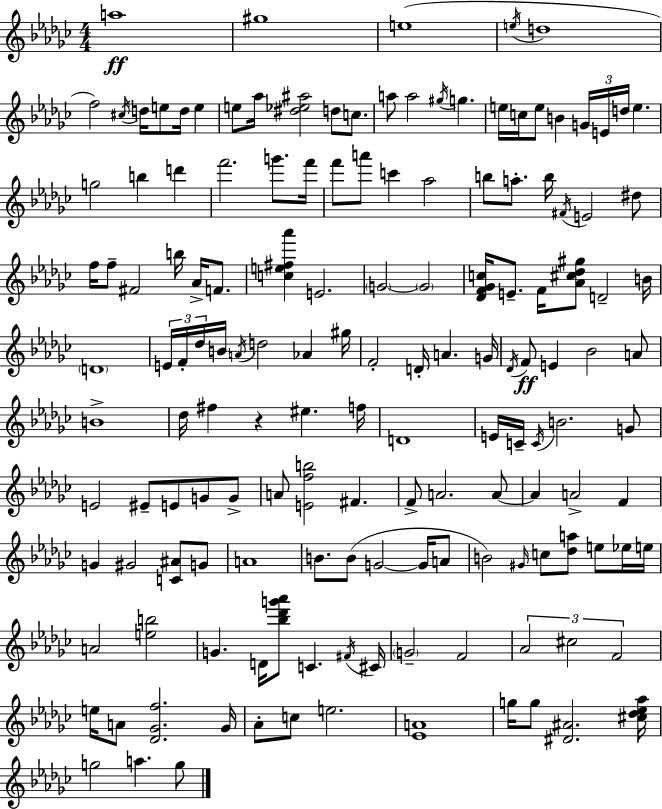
X:1
T:
M:4/4
L:1/8
K:Ebm
!ff!=a8 | ^g8 | (=e8 | {/=e/2} =d8 |
f4) {/^c/2} =d/2 =e =d/2 =e2 | =e a/2 [^d_e^a]4 =d =c3/2 | =a =a4 {/^g/2} =g3 | =e/2 =c/2 =e =B2 (3=G/2 =E/2 =d/2 =e3 |
=g4 =b2 =d'2 | f'6 =g'3/2 f'/2 | f' =a' =c'2 _a4 | =b .=a3/2 =b/2 {/^F/2} =E4 ^d |
f/2 !tenuto!f ^F4 =b/2 !accent!A/2 =F3/2 | [=c=e^fa']2 =E6 | =G4- =G4 | [DFG=c]/2 !tenuto!=E3/2 F/2 [A^cd^g] !tenuto!=D4 =B/2 |
=D8 | (3=E/2 .F/2 d/2 =B/2 {/=A/2} =d4 _A2 ^g/2 | .F4 .=D/2 =A3 =G/2 | {/D/2} !ff!F =E2 B4 =A |
!accent!=B8 | d/2 ^f2 z2 ^e3 =f/2 | =D8 | =E/2 !tenuto!=C/2 {/=C/2} =B6 =G |
=E4 !tenuto!^E =E =G !accent!=G | =A [=Ef=b]4 ^F3 | !accent!F =A6 =A- | =A2 !accent!=A4 F2 |
=G2 ^G4 [=C^A] =G | =A8 | =B3/2 (=B =G4- =G/2 =A | =B4) {^G/2} =c [d=a] =e _e/2 =e/2 |
=A4 [=e=b]4 | =G3 =D/2 [b_d'=g'a'] =C3 {/^F/2} ^C/2 | !tenuto!=G4 F4 | (3A4 ^c4 F4 |
=e/2 =A [DGf]6 G/2 | .A =c =e6 | [E=A]8 | =g/2 =g [^D^A]6 [^c_de_a]/2 |
=g4 =a3 =g |]